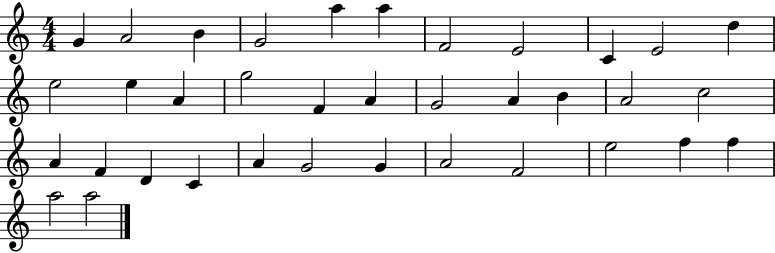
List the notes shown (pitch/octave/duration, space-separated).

G4/q A4/h B4/q G4/h A5/q A5/q F4/h E4/h C4/q E4/h D5/q E5/h E5/q A4/q G5/h F4/q A4/q G4/h A4/q B4/q A4/h C5/h A4/q F4/q D4/q C4/q A4/q G4/h G4/q A4/h F4/h E5/h F5/q F5/q A5/h A5/h